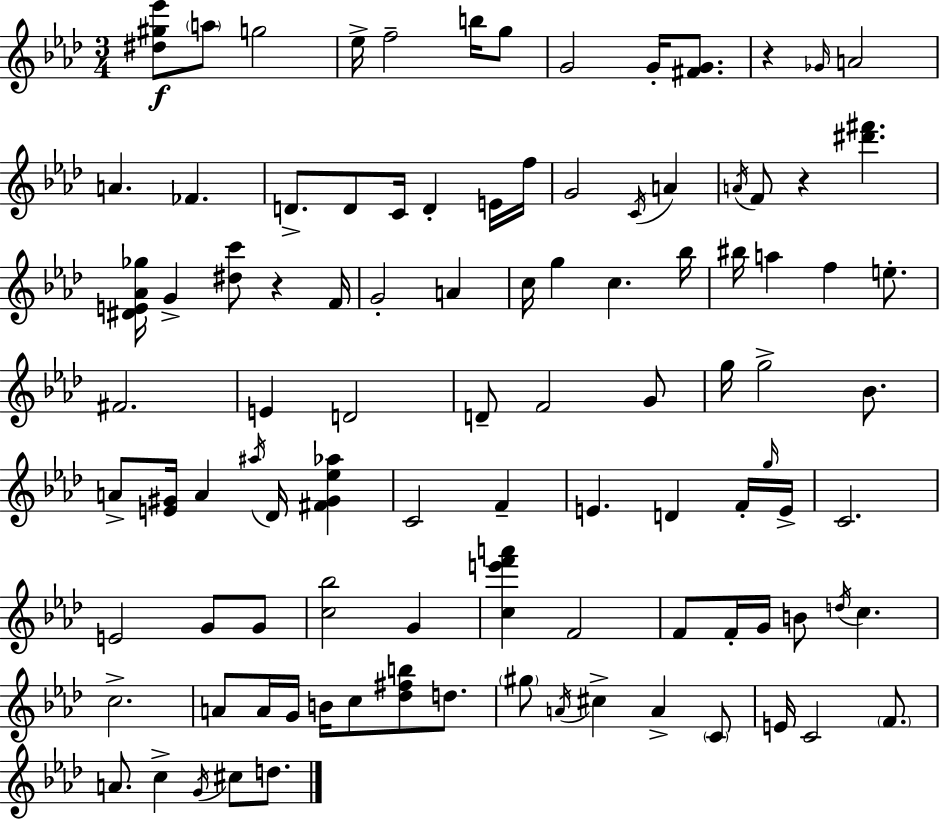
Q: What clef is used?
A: treble